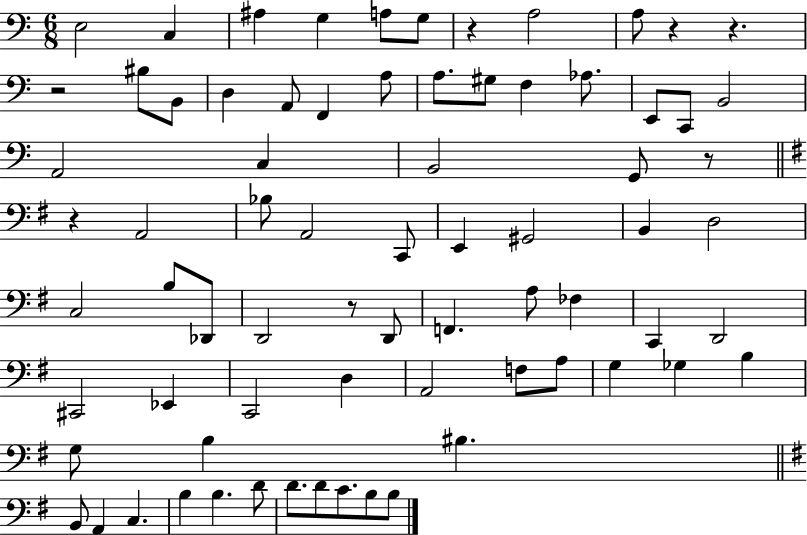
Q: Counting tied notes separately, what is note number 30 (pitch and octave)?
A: E2